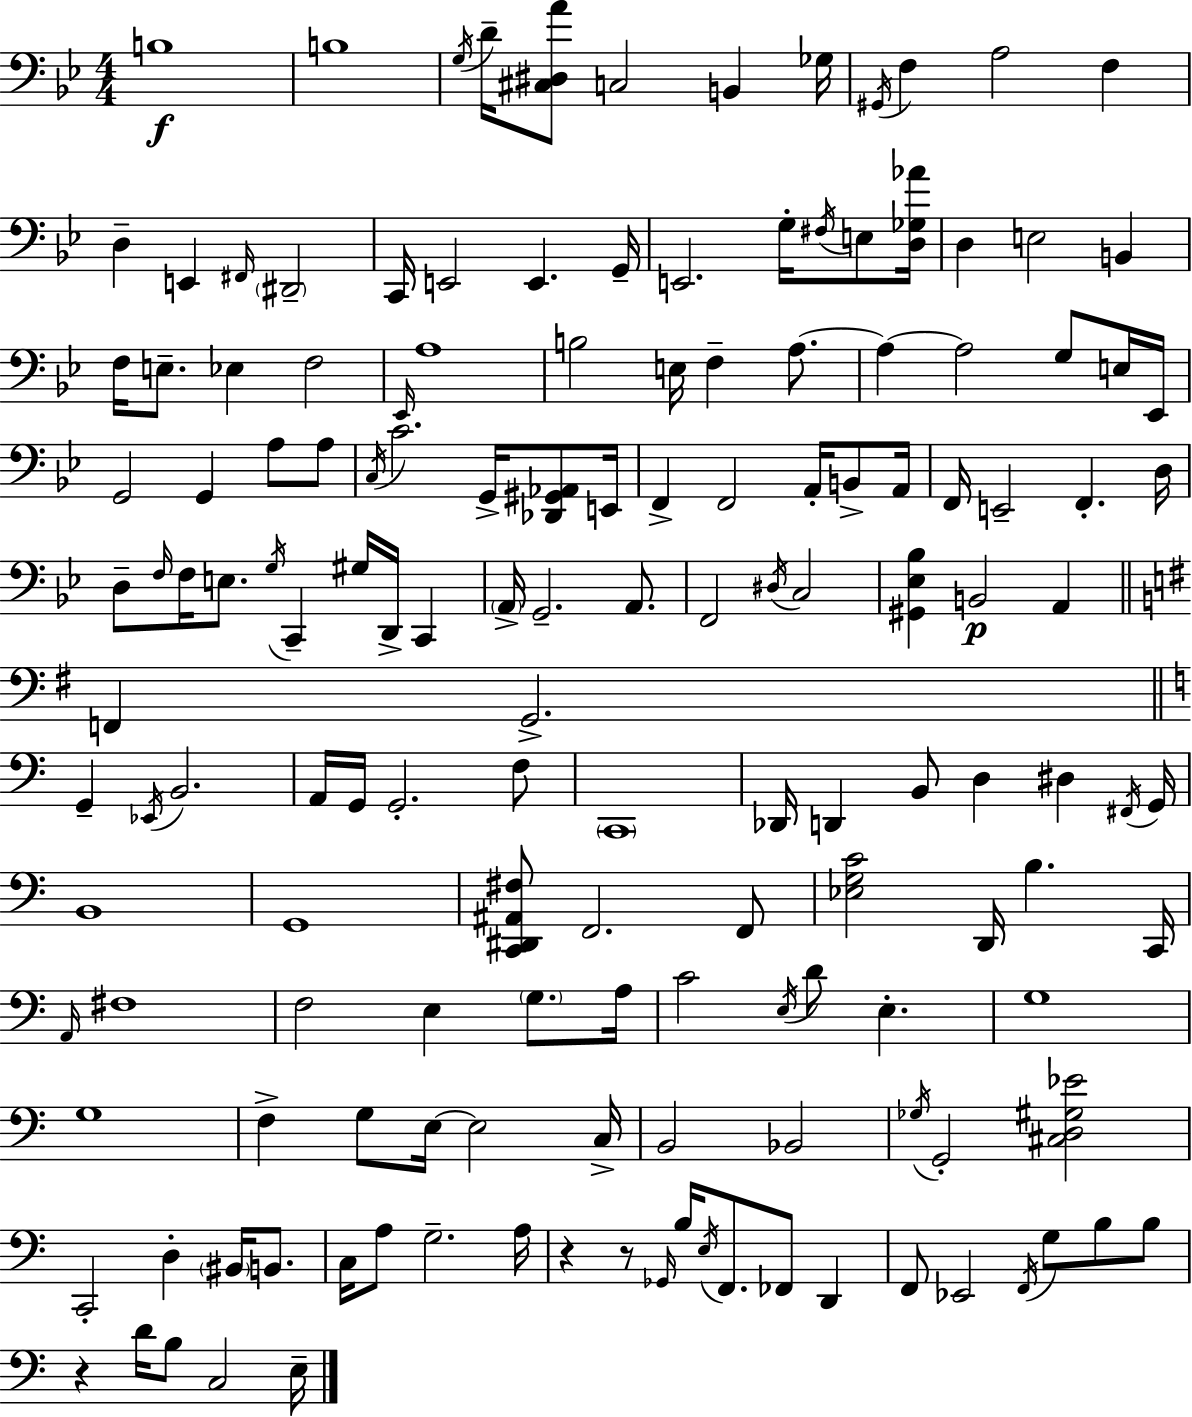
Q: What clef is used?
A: bass